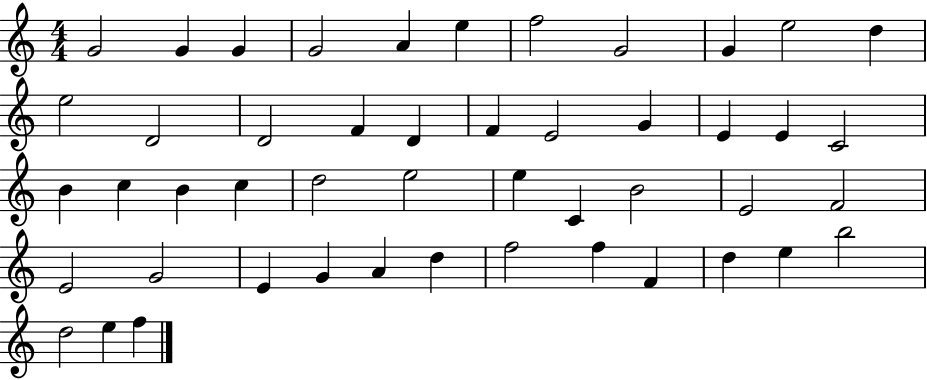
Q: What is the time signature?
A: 4/4